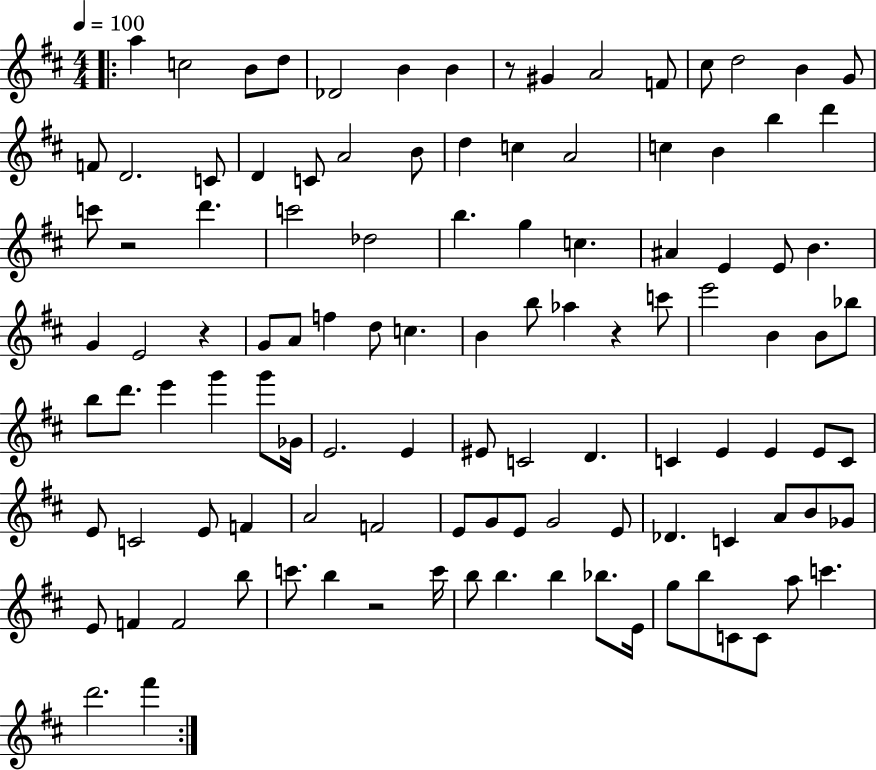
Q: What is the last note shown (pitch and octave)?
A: F#6